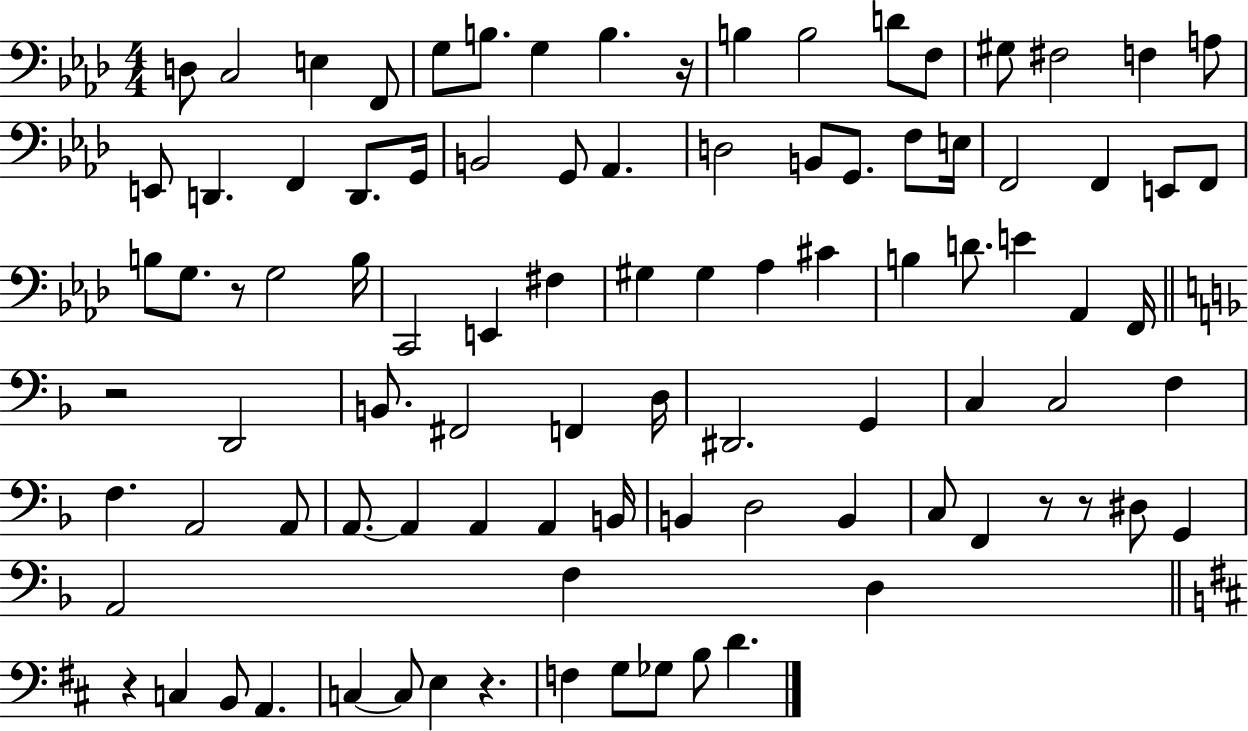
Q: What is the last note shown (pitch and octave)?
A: D4